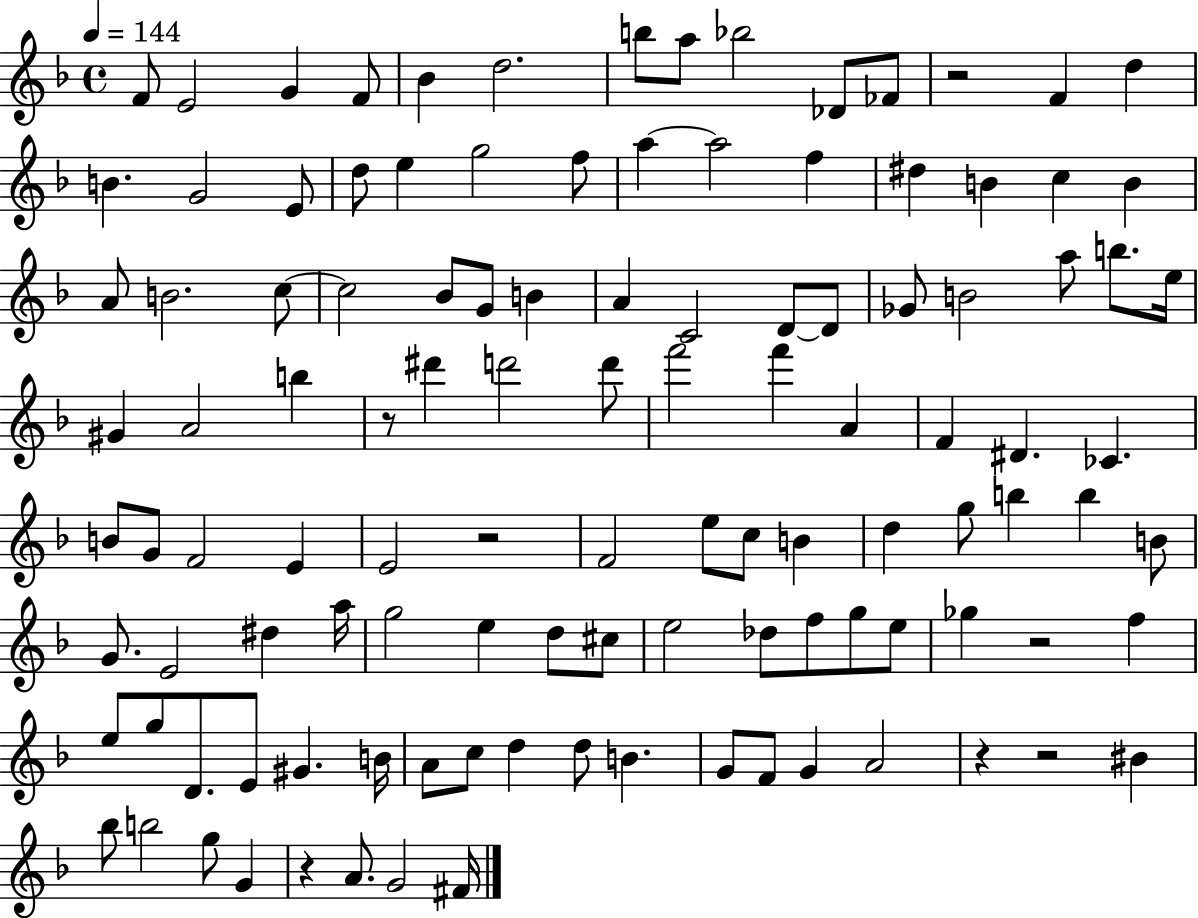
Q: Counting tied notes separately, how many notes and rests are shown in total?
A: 114